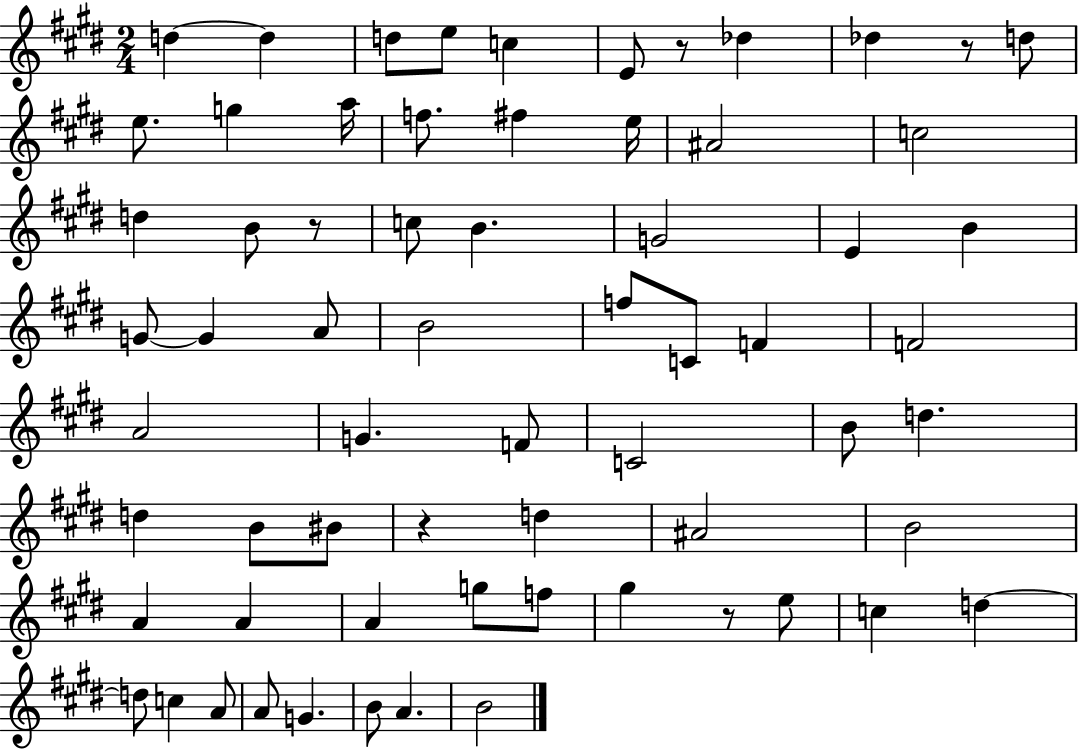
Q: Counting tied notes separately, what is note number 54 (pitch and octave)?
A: D5